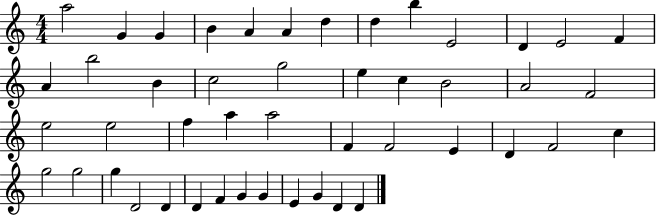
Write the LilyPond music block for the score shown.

{
  \clef treble
  \numericTimeSignature
  \time 4/4
  \key c \major
  a''2 g'4 g'4 | b'4 a'4 a'4 d''4 | d''4 b''4 e'2 | d'4 e'2 f'4 | \break a'4 b''2 b'4 | c''2 g''2 | e''4 c''4 b'2 | a'2 f'2 | \break e''2 e''2 | f''4 a''4 a''2 | f'4 f'2 e'4 | d'4 f'2 c''4 | \break g''2 g''2 | g''4 d'2 d'4 | d'4 f'4 g'4 g'4 | e'4 g'4 d'4 d'4 | \break \bar "|."
}